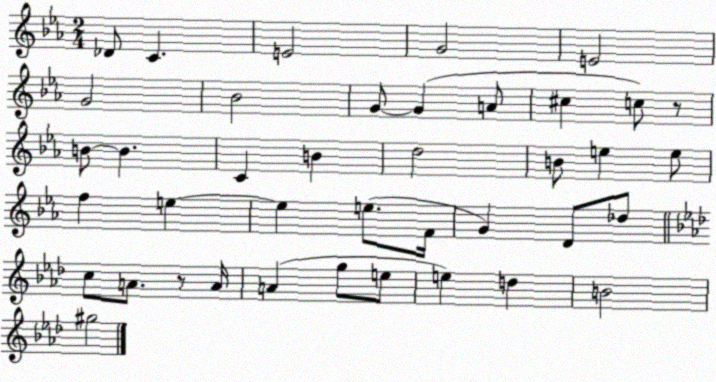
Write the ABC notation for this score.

X:1
T:
M:2/4
L:1/8
K:Eb
_D C3 | =E4 | G4 | =E4 |
G4 | B4 | G- (G2 =A | ^c2 =c) z |
=B- =B3 | C2 =B2 | d4 | =B =e2 =e |
f2 =e2- | =e2 (=e3/2 F/2 | G2) D _d ||
K:Fm
c =A3/2 z =A/2 | (=A2 g =e | =e2) =d2 | =B4 |
^g4 |]